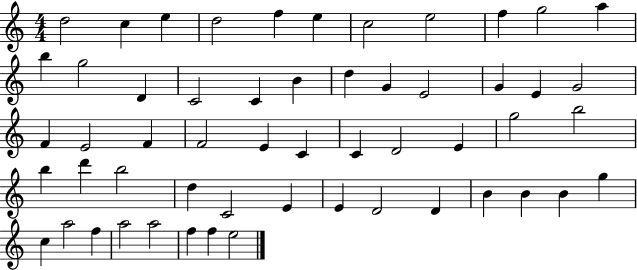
D5/h C5/q E5/q D5/h F5/q E5/q C5/h E5/h F5/q G5/h A5/q B5/q G5/h D4/q C4/h C4/q B4/q D5/q G4/q E4/h G4/q E4/q G4/h F4/q E4/h F4/q F4/h E4/q C4/q C4/q D4/h E4/q G5/h B5/h B5/q D6/q B5/h D5/q C4/h E4/q E4/q D4/h D4/q B4/q B4/q B4/q G5/q C5/q A5/h F5/q A5/h A5/h F5/q F5/q E5/h